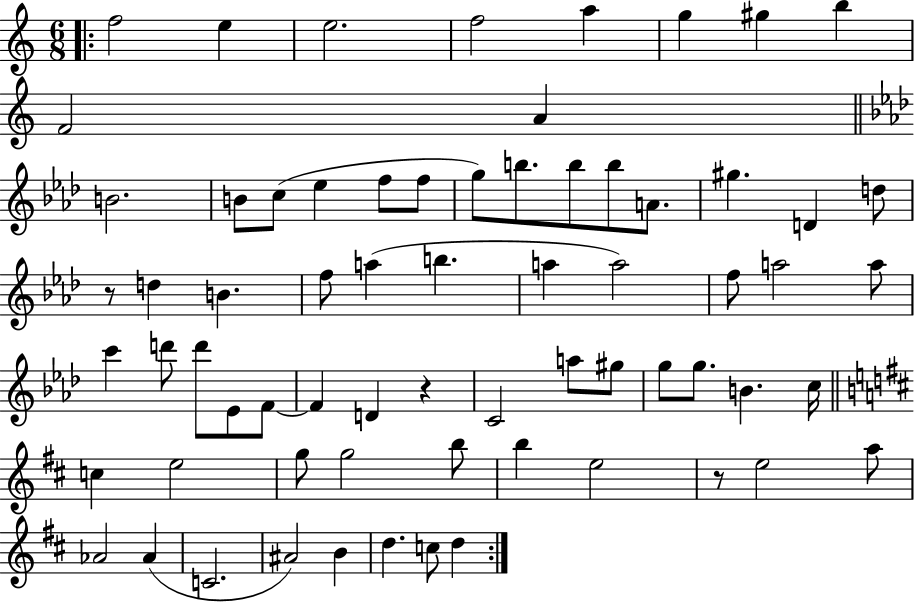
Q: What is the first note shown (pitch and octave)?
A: F5